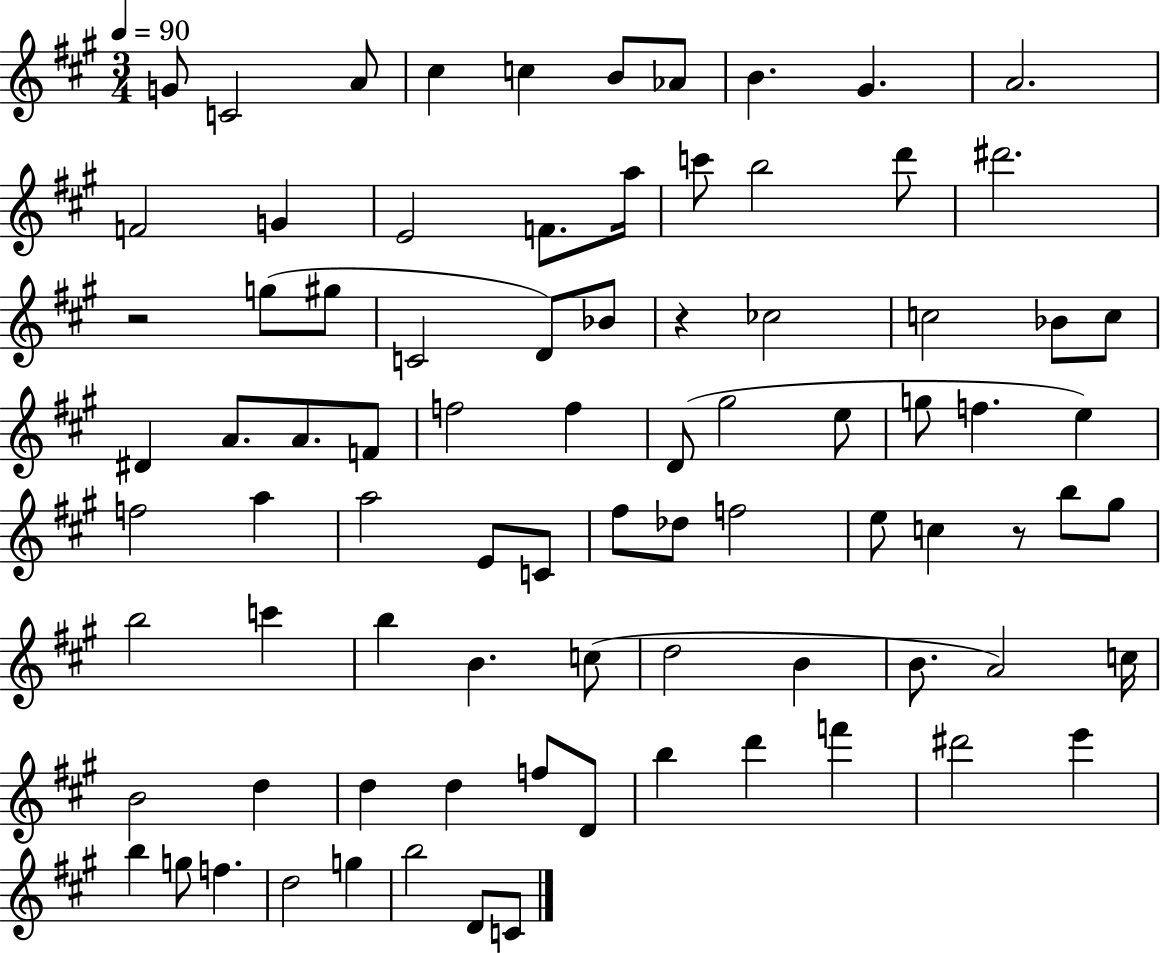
G4/e C4/h A4/e C#5/q C5/q B4/e Ab4/e B4/q. G#4/q. A4/h. F4/h G4/q E4/h F4/e. A5/s C6/e B5/h D6/e D#6/h. R/h G5/e G#5/e C4/h D4/e Bb4/e R/q Cb5/h C5/h Bb4/e C5/e D#4/q A4/e. A4/e. F4/e F5/h F5/q D4/e G#5/h E5/e G5/e F5/q. E5/q F5/h A5/q A5/h E4/e C4/e F#5/e Db5/e F5/h E5/e C5/q R/e B5/e G#5/e B5/h C6/q B5/q B4/q. C5/e D5/h B4/q B4/e. A4/h C5/s B4/h D5/q D5/q D5/q F5/e D4/e B5/q D6/q F6/q D#6/h E6/q B5/q G5/e F5/q. D5/h G5/q B5/h D4/e C4/e